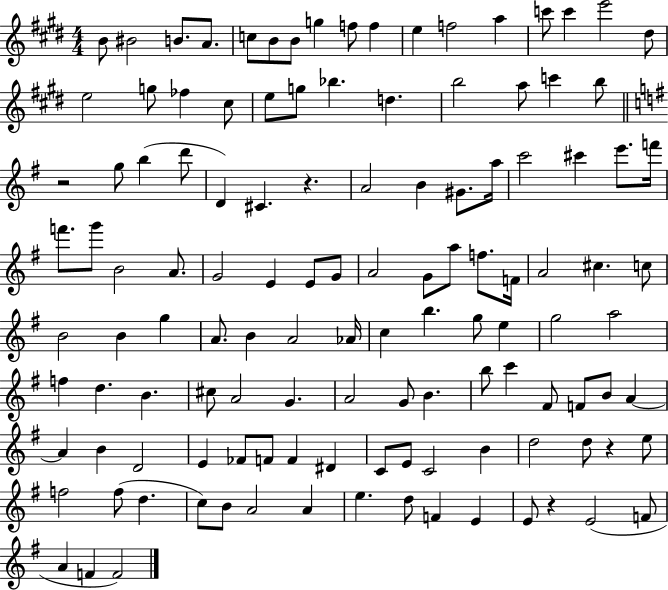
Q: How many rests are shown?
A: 4